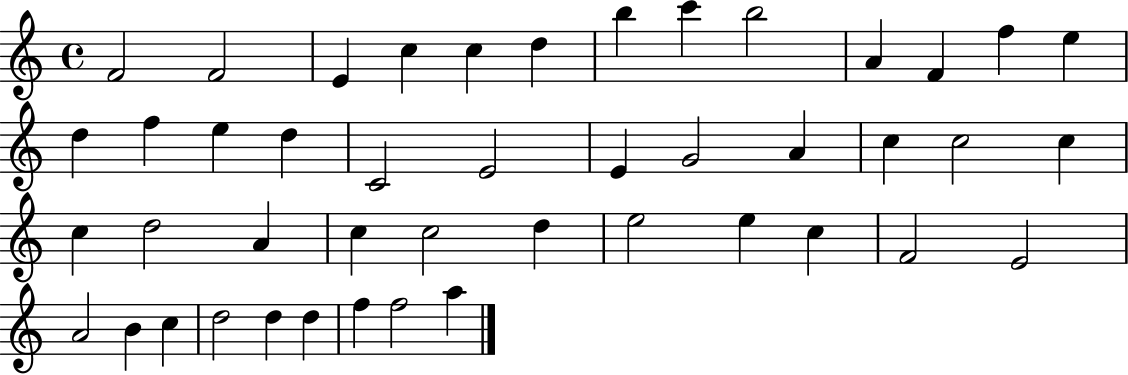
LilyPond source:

{
  \clef treble
  \time 4/4
  \defaultTimeSignature
  \key c \major
  f'2 f'2 | e'4 c''4 c''4 d''4 | b''4 c'''4 b''2 | a'4 f'4 f''4 e''4 | \break d''4 f''4 e''4 d''4 | c'2 e'2 | e'4 g'2 a'4 | c''4 c''2 c''4 | \break c''4 d''2 a'4 | c''4 c''2 d''4 | e''2 e''4 c''4 | f'2 e'2 | \break a'2 b'4 c''4 | d''2 d''4 d''4 | f''4 f''2 a''4 | \bar "|."
}